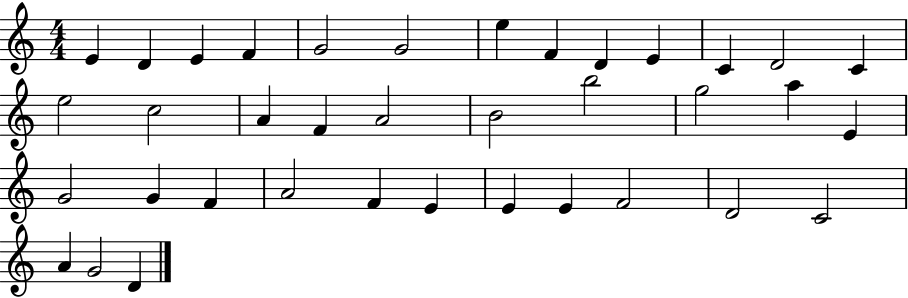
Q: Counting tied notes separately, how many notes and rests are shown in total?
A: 37